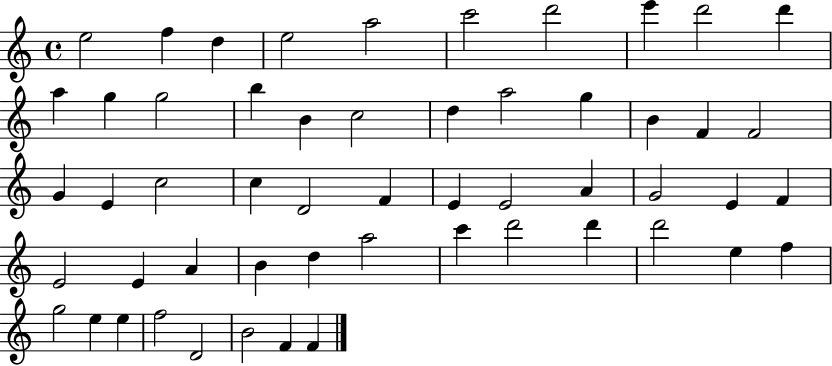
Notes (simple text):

E5/h F5/q D5/q E5/h A5/h C6/h D6/h E6/q D6/h D6/q A5/q G5/q G5/h B5/q B4/q C5/h D5/q A5/h G5/q B4/q F4/q F4/h G4/q E4/q C5/h C5/q D4/h F4/q E4/q E4/h A4/q G4/h E4/q F4/q E4/h E4/q A4/q B4/q D5/q A5/h C6/q D6/h D6/q D6/h E5/q F5/q G5/h E5/q E5/q F5/h D4/h B4/h F4/q F4/q